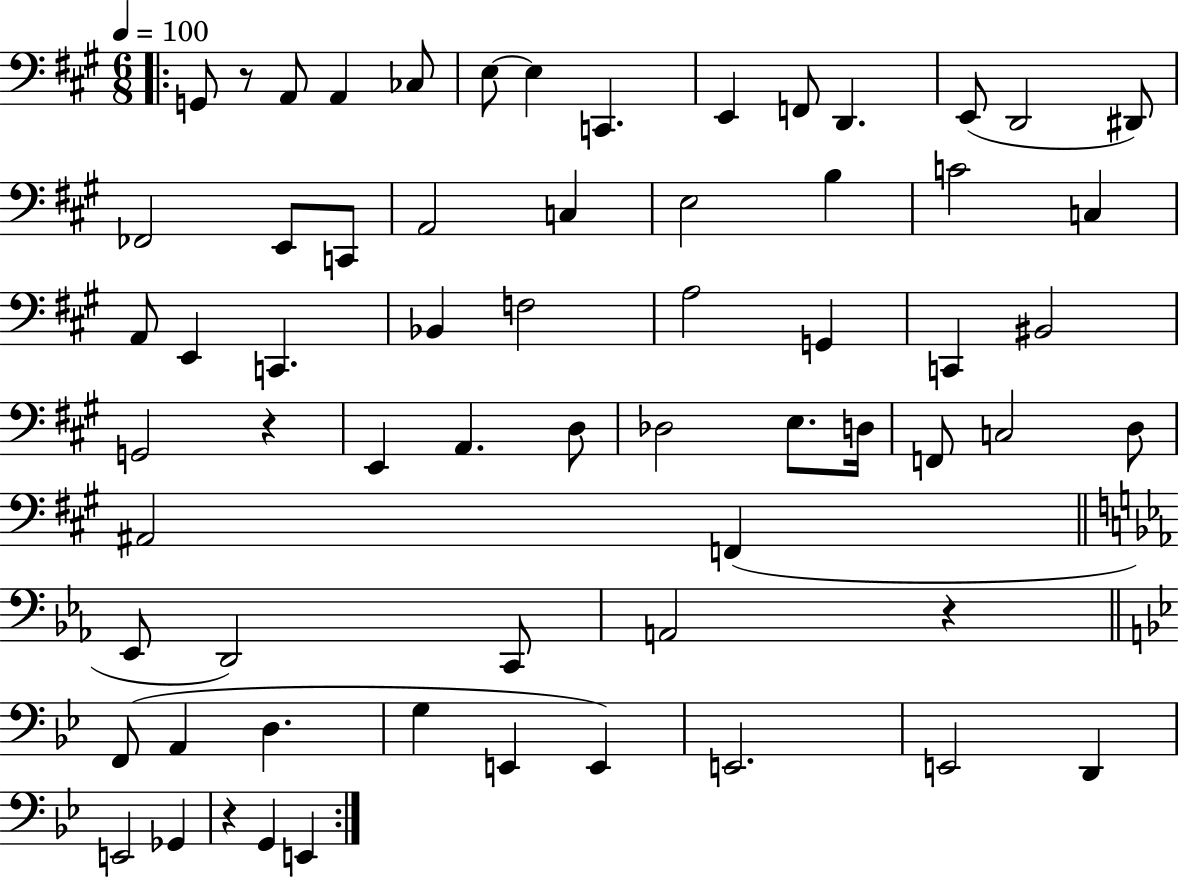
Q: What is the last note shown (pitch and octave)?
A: E2